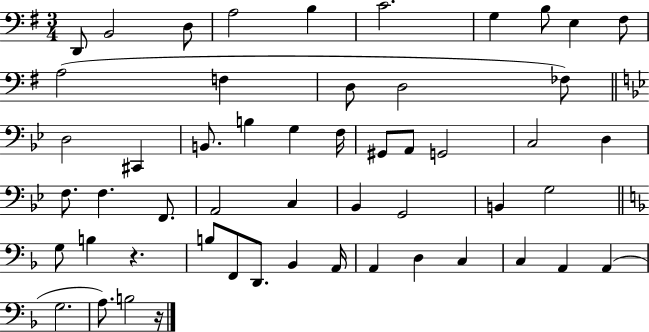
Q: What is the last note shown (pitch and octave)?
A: B3